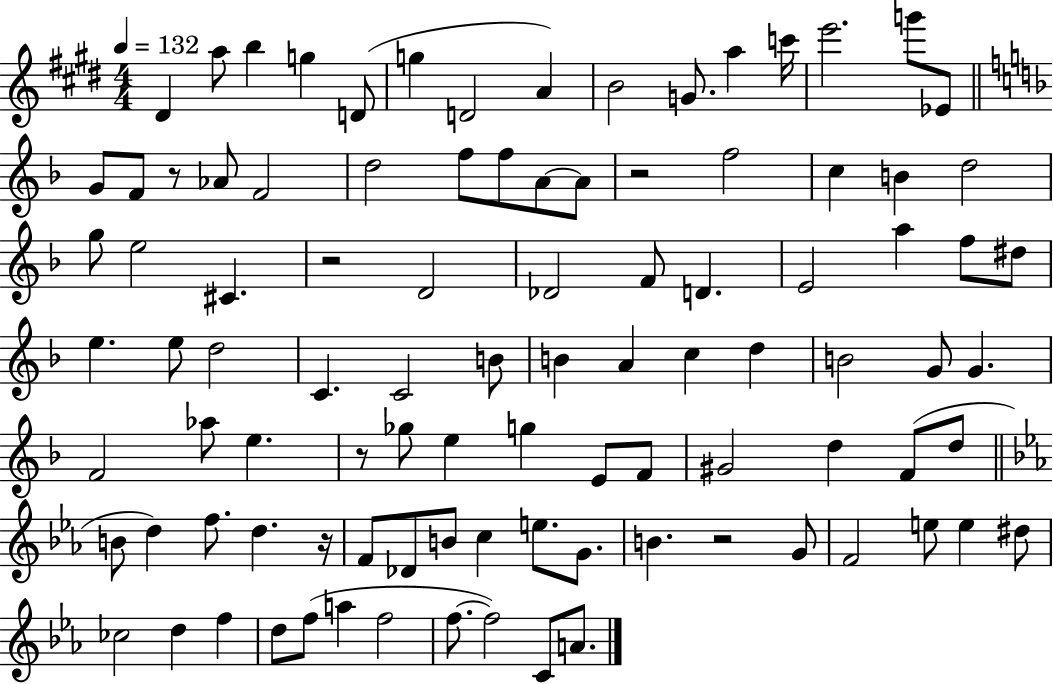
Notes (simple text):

D#4/q A5/e B5/q G5/q D4/e G5/q D4/h A4/q B4/h G4/e. A5/q C6/s E6/h. G6/e Eb4/e G4/e F4/e R/e Ab4/e F4/h D5/h F5/e F5/e A4/e A4/e R/h F5/h C5/q B4/q D5/h G5/e E5/h C#4/q. R/h D4/h Db4/h F4/e D4/q. E4/h A5/q F5/e D#5/e E5/q. E5/e D5/h C4/q. C4/h B4/e B4/q A4/q C5/q D5/q B4/h G4/e G4/q. F4/h Ab5/e E5/q. R/e Gb5/e E5/q G5/q E4/e F4/e G#4/h D5/q F4/e D5/e B4/e D5/q F5/e. D5/q. R/s F4/e Db4/e B4/e C5/q E5/e. G4/e. B4/q. R/h G4/e F4/h E5/e E5/q D#5/e Cb5/h D5/q F5/q D5/e F5/e A5/q F5/h F5/e. F5/h C4/e A4/e.